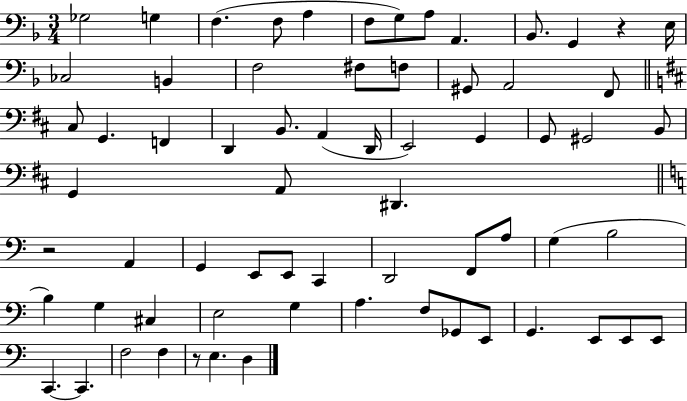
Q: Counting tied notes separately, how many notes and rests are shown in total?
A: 67